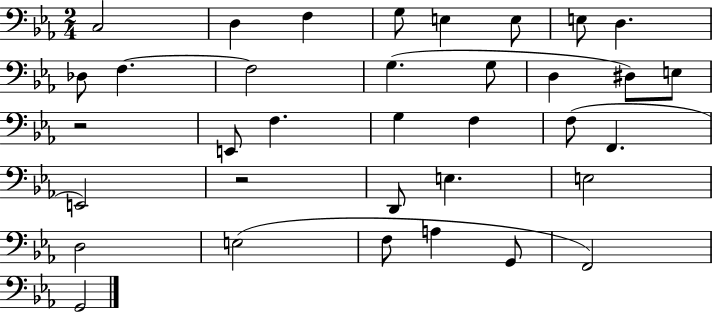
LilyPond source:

{
  \clef bass
  \numericTimeSignature
  \time 2/4
  \key ees \major
  c2 | d4 f4 | g8 e4 e8 | e8 d4. | \break des8 f4.~ | f2 | g4.( g8 | d4 dis8) e8 | \break r2 | e,8 f4. | g4 f4 | f8( f,4. | \break e,2) | r2 | d,8 e4. | e2 | \break d2 | e2( | f8 a4 g,8 | f,2) | \break g,2 | \bar "|."
}